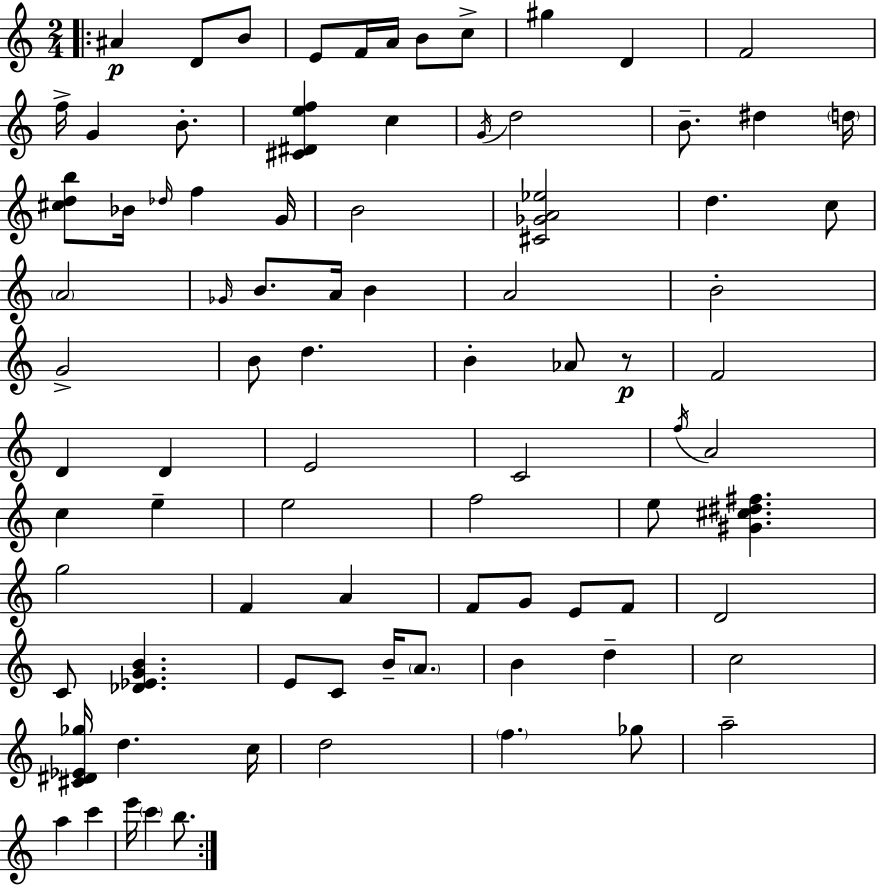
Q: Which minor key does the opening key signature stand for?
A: A minor